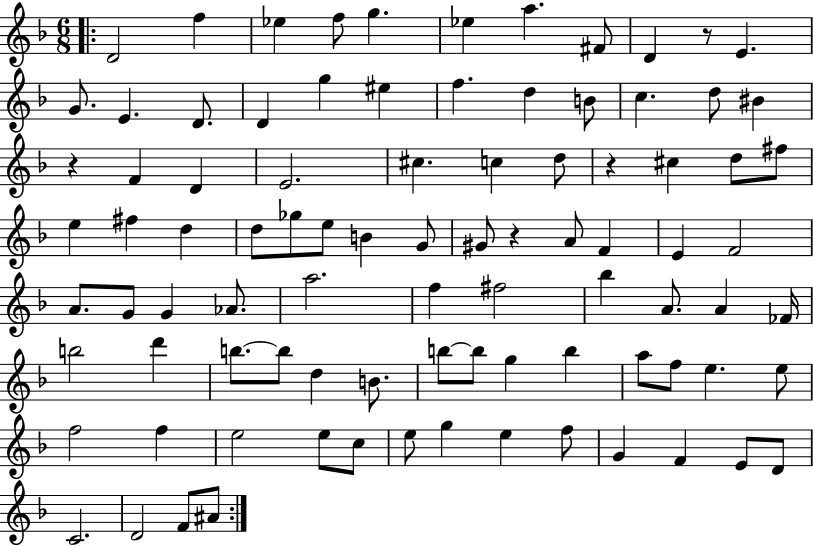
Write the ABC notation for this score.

X:1
T:
M:6/8
L:1/8
K:F
|: D4 f2 | _e2 f g3 | _e2 a3 ^F | D2 z E3 |
G3/2 E3 D3/2 | D2 g2 ^e2 | f3 d2 =B | c3 d ^B2 |
z2 F2 D2 | E6 | ^c3 =c2 d | z2 ^c2 d ^f |
e2 ^f2 d2 | d _g e =B2 =G | ^G z2 A F2 | E2 F4 |
A3/2 G G2 _A3/2 | a6 | f2 ^f4 | b2 A3/2 A2 _F/2 |
=b4 d'2 | =b3/2- =b d2 =B3/2 | =b- =b g2 =b2 | a f e3 e |
f4 f2 | e4 e c | e g2 e2 f | G2 F2 E D |
C6 | D4 F ^A :|